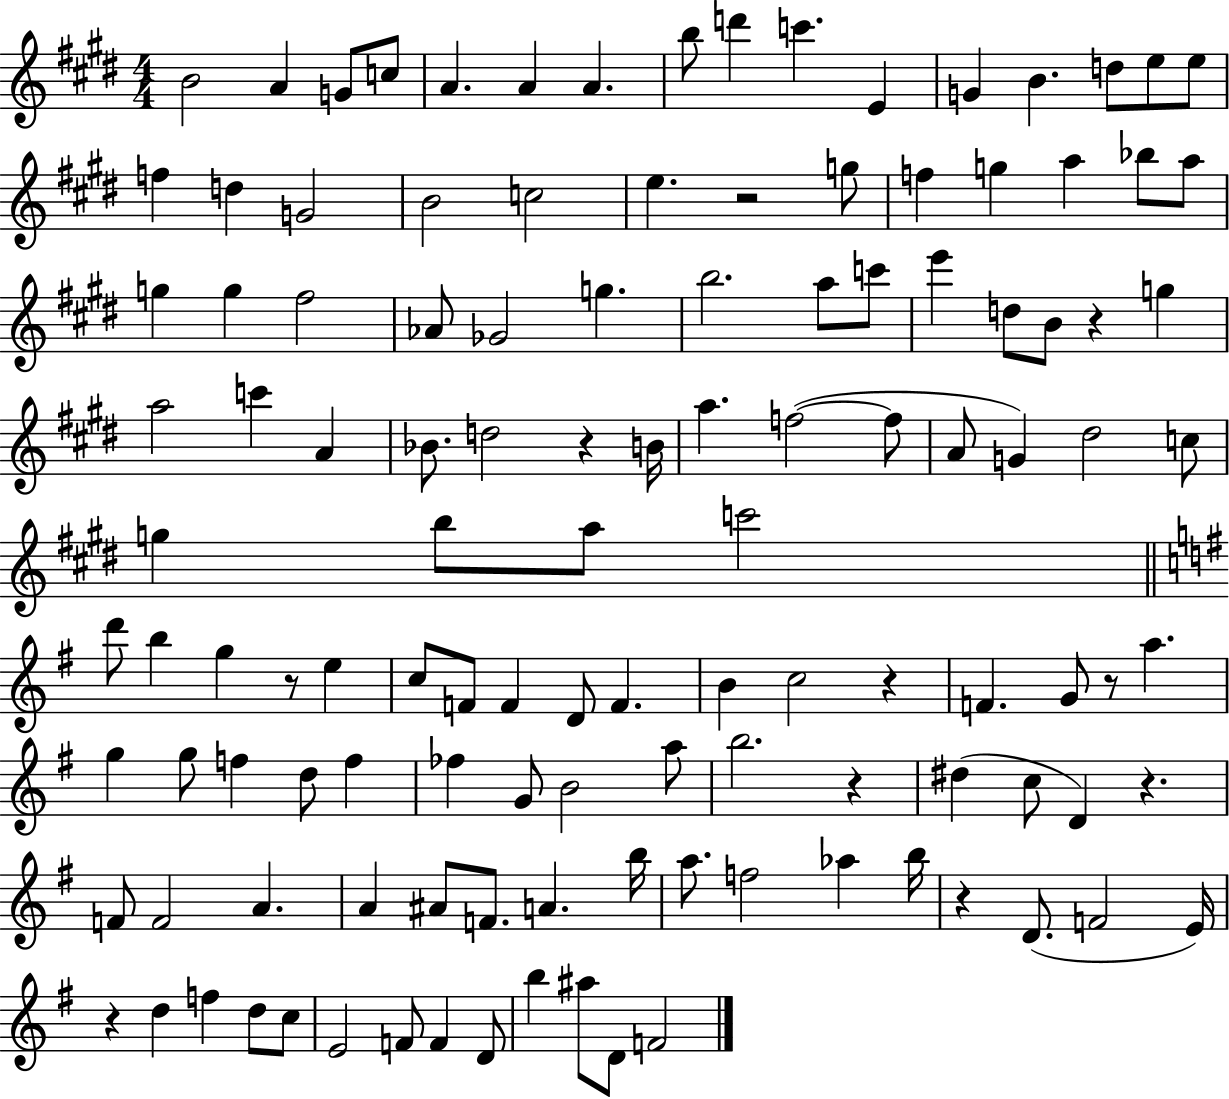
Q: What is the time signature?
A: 4/4